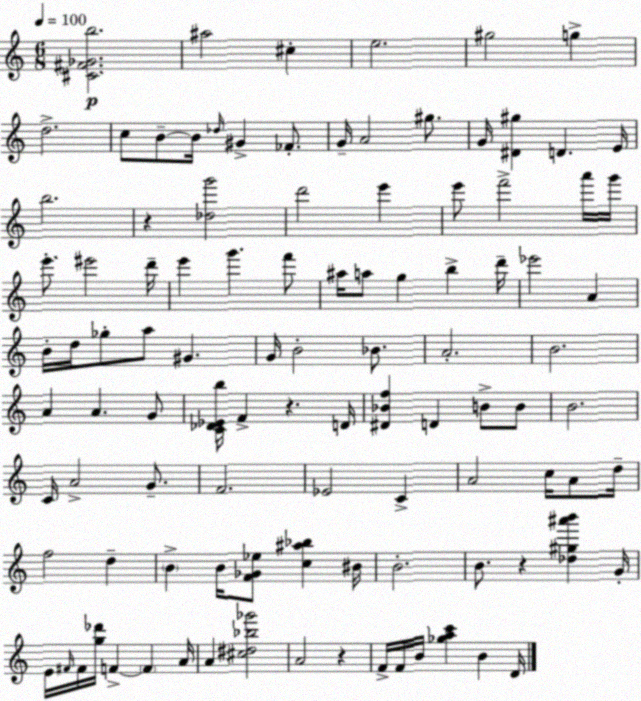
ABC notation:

X:1
T:
M:6/8
L:1/8
Q:1/4=100
K:C
!p![^C^F_Gb]6 | ^a4 .^c2 | e6 | ^g4 !accent!=g2 |
!accent!d6 | c !tenuto!B- B/2 {_d/2} !accent!^G2 ._F3/2 | !tenuto!G/2 A4 ^g3/2 | G/2 [^D^g]2 =D3 E/2 |
b6 | z2 [_dg']4 | d'4 e'2 | e' !accent!f'4 a'/2 g'/2 |
.e'3/2 ^e'4 !tenuto!d'/2 | e'2 g'3 f' | ^a/2 =a g2 !accent!b2 !tenuto!d'/2 | _e'4 A2 |
.B/2 d/2 ._g a ^G3 | G/2 .B4 _B3/2 | .A6 | B6 |
A2 A3 G | [C_D_Eb]/2 !accent!F2 z3 =D/2 | [^D_Bf]2 =D2 !accent!=B =B | B6 |
C/2 !accent!A4 !tenuto!G3/2 | F6 | _E4 !accent!C2 | A4 c/2 A !tenuto!d/2 |
f4 !tenuto!d2 | !accent!B2 B/2 [F_G_e] [c^a_b]2 ^B/2 | .B6 | B3/2 z2 [_d^g^a'b']2 .=G/2 |
E/2 {^F/2} ^F/2 [g_d']/2 !accent!=F2- =F2 A/2 | A2 [^c^d_b_g']4 | A4 z2 | !accent!F/2 F/2 B/2 [_gac']2 B2 D/2 |]